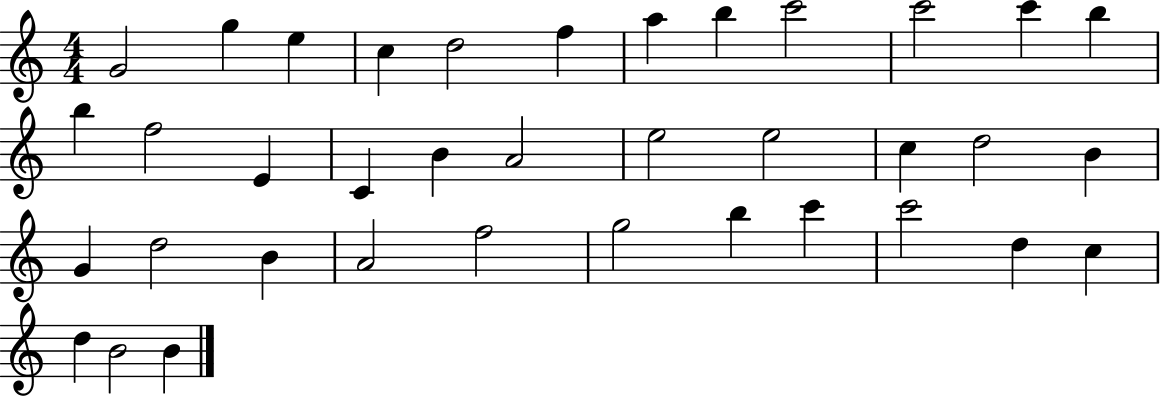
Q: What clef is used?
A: treble